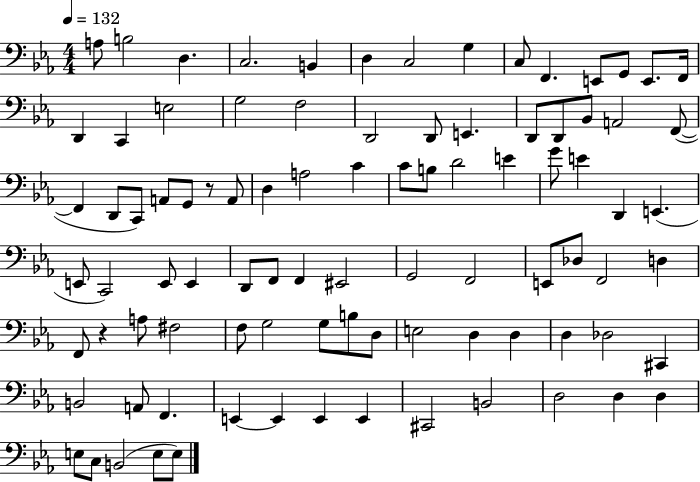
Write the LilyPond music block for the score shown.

{
  \clef bass
  \numericTimeSignature
  \time 4/4
  \key ees \major
  \tempo 4 = 132
  a8 b2 d4. | c2. b,4 | d4 c2 g4 | c8 f,4. e,8 g,8 e,8. f,16 | \break d,4 c,4 e2 | g2 f2 | d,2 d,8 e,4. | d,8 d,8 bes,8 a,2 f,8~( | \break f,4 d,8 c,8) a,8 g,8 r8 a,8 | d4 a2 c'4 | c'8 b8 d'2 e'4 | g'8 e'4 d,4 e,4.( | \break e,8 c,2) e,8 e,4 | d,8 f,8 f,4 eis,2 | g,2 f,2 | e,8 des8 f,2 d4 | \break f,8 r4 a8 fis2 | f8 g2 g8 b8 d8 | e2 d4 d4 | d4 des2 cis,4 | \break b,2 a,8 f,4. | e,4~ e,4 e,4 e,4 | cis,2 b,2 | d2 d4 d4 | \break e8 c8 b,2( e8 e8) | \bar "|."
}